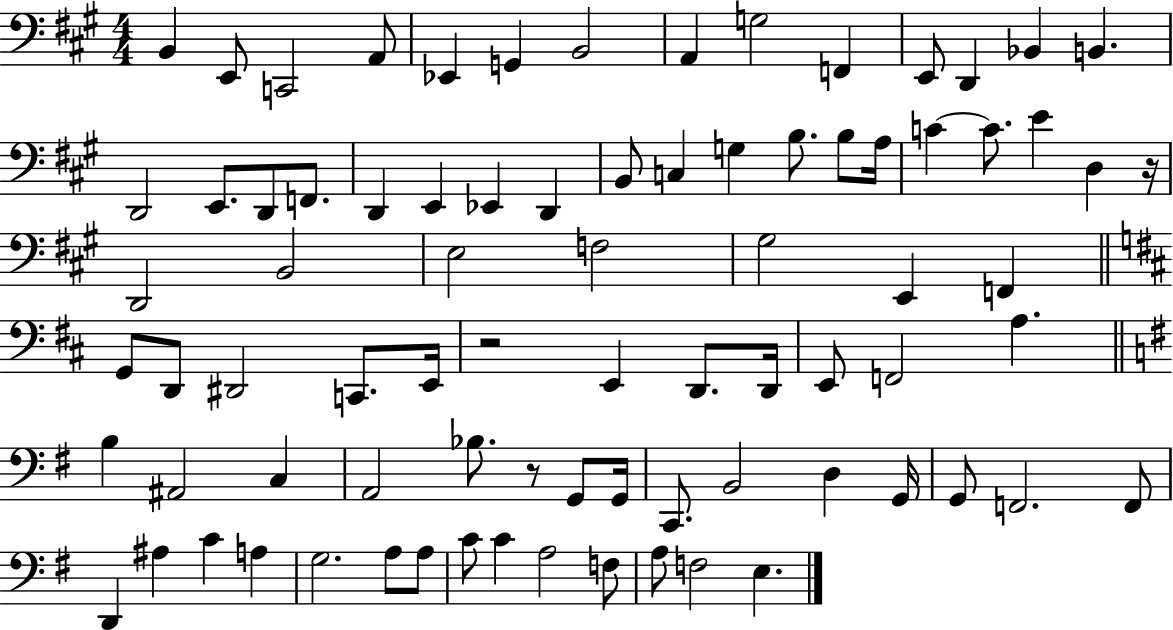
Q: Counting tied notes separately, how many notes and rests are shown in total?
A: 81